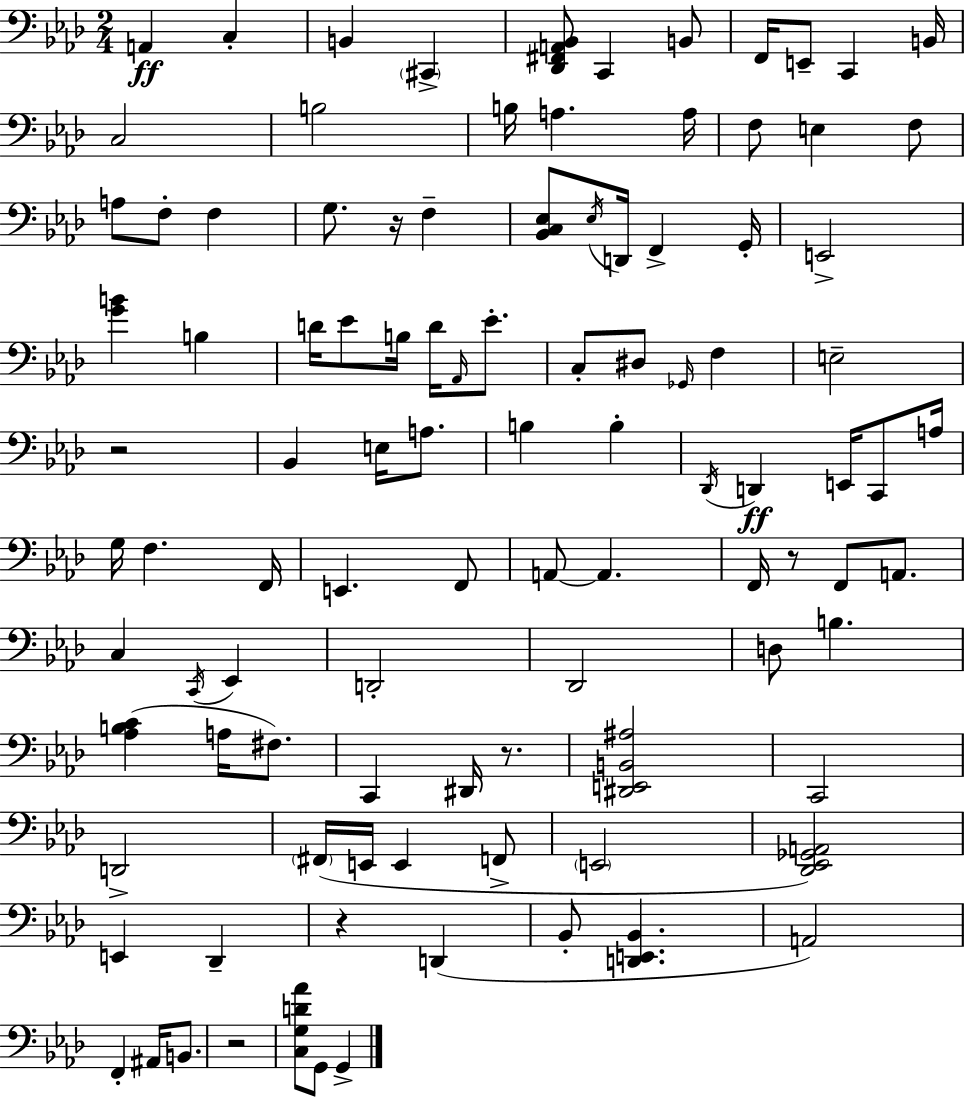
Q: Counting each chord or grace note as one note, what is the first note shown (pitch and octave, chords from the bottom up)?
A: A2